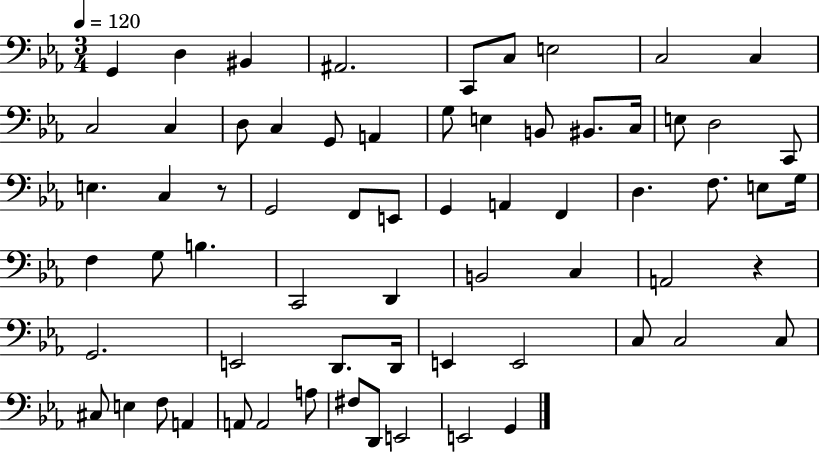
X:1
T:
M:3/4
L:1/8
Q:1/4=120
K:Eb clef=bass
G,,2 D,2 ^B,,2 | ^A,,6 | C,, C, =E,4 | C,4 C,2 |
C,4 C,2 | D, C,2 G,, =A,,2 | G, =E,2 =B,, ^B,,3/2 C,/2 | =E, D,4 C,, |
=E,3 C,2 z | G,,4 F,, =E,, | G,,2 =A,,2 F,,2 | D,3 F,3/2 =E, G,/2 |
F,2 G, =B,3 | C,,4 D,,2 | =B,,4 C,2 | =A,,4 z2 |
G,,6 | =E,,4 D,,3/2 D,,/2 | =E,,2 =E,,4 | C, C,4 C, |
^C, =E,2 F, =A,,2 | =A,, =A,,4 =A, | ^F, D,, =E,,4 | =E,,4 G,,2 |]